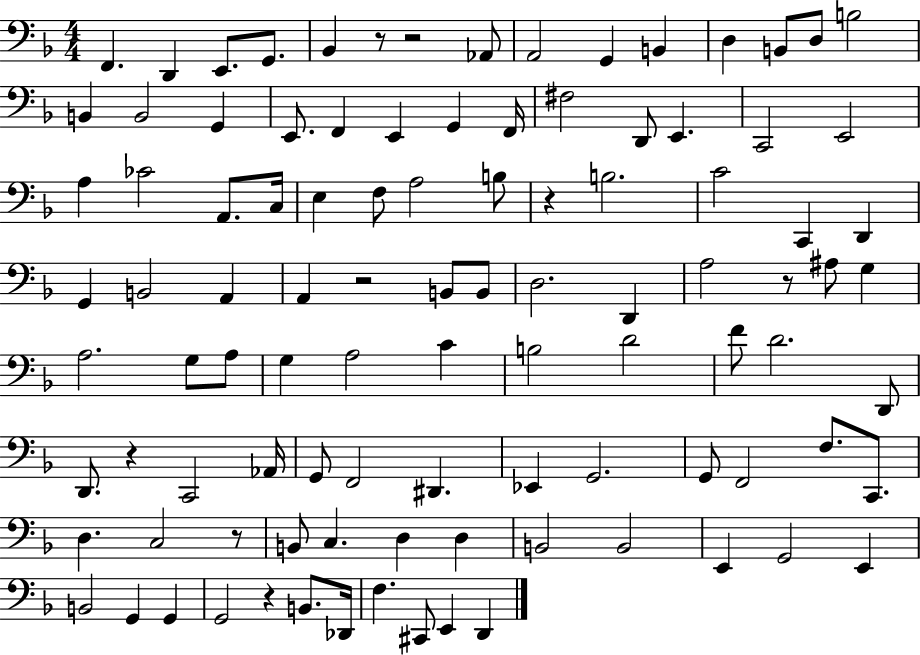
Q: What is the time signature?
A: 4/4